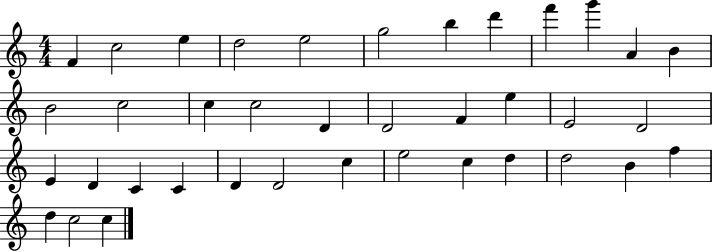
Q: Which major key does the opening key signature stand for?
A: C major